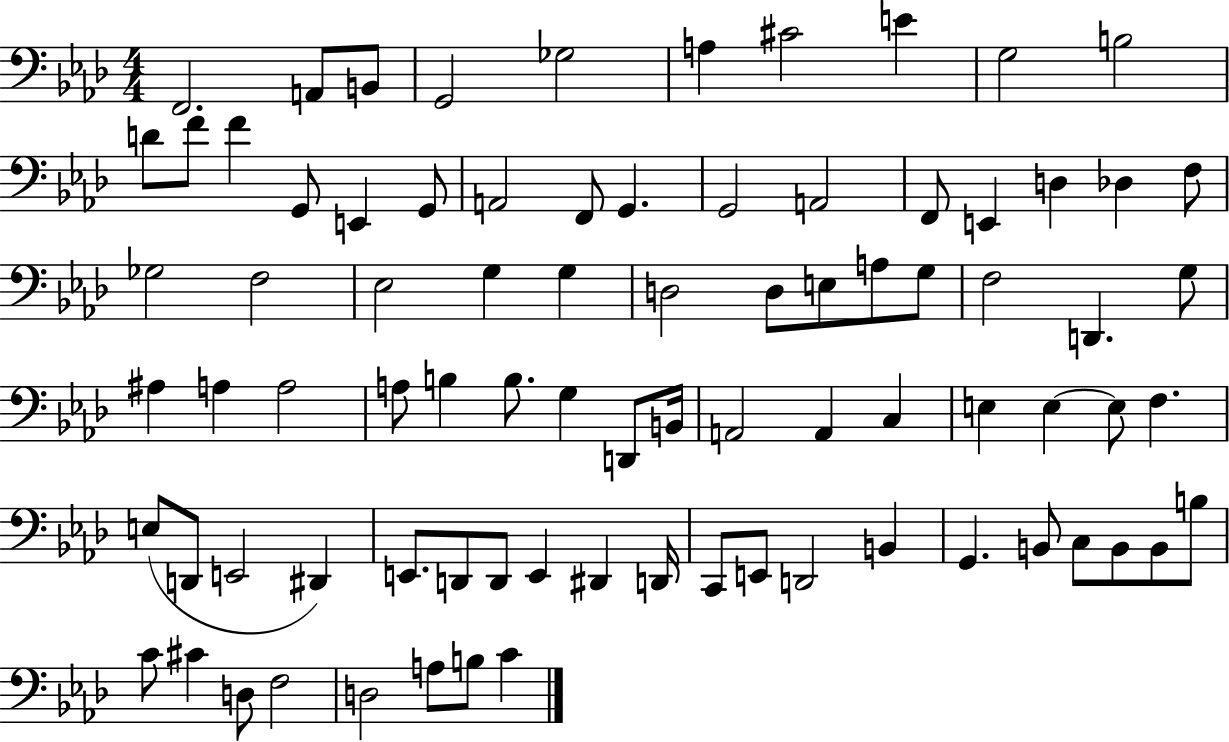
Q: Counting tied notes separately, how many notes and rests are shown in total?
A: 83